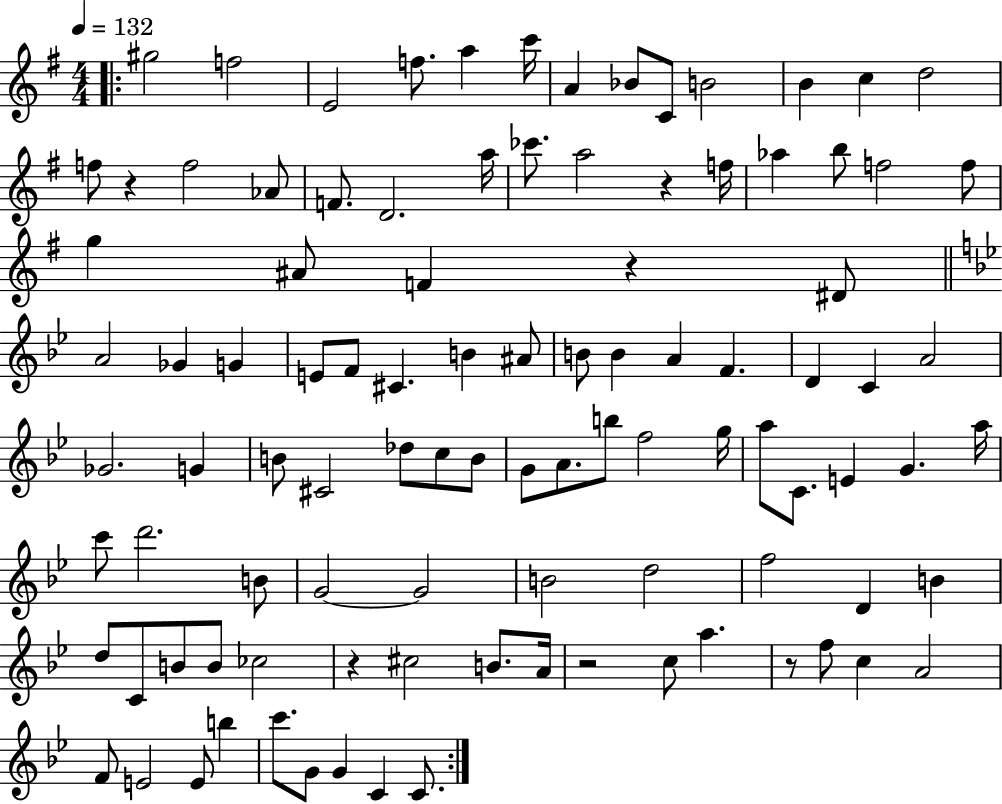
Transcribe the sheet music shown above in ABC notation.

X:1
T:
M:4/4
L:1/8
Q:1/4=132
K:G
|: ^g4 =f4 | E4 =f3/2 a2 c'/2 | A2 _B C =B4 | B2 c2 d4 |
=f z2 =f4 _A | =F3/2 D6 a/2 | _c'3/2 a4 z2 =f/2 | _a2 b =f4 =f |
g2 ^A =F2 z2 ^D ||
K:Bb
A4 _G2 =G2 | =E F ^C3 =B2 ^A | =B =B2 A2 F3 | D2 C2 A4 |
_G6 =G2 | =B ^C4 _d =c =B | G A3/2 =b f4 g/2 | a C3/2 =E2 G3 a/2 |
c' d'6 =B | G4- G4 | =B4 d4 | f4 D2 =B2 |
d C =B =B _c4 | z2 ^c4 =B3/2 A/2 | z4 c a3 | z f c2 A4 |
F =E4 =E =b2 | c'3/2 G G2 C2 C3/2 :|